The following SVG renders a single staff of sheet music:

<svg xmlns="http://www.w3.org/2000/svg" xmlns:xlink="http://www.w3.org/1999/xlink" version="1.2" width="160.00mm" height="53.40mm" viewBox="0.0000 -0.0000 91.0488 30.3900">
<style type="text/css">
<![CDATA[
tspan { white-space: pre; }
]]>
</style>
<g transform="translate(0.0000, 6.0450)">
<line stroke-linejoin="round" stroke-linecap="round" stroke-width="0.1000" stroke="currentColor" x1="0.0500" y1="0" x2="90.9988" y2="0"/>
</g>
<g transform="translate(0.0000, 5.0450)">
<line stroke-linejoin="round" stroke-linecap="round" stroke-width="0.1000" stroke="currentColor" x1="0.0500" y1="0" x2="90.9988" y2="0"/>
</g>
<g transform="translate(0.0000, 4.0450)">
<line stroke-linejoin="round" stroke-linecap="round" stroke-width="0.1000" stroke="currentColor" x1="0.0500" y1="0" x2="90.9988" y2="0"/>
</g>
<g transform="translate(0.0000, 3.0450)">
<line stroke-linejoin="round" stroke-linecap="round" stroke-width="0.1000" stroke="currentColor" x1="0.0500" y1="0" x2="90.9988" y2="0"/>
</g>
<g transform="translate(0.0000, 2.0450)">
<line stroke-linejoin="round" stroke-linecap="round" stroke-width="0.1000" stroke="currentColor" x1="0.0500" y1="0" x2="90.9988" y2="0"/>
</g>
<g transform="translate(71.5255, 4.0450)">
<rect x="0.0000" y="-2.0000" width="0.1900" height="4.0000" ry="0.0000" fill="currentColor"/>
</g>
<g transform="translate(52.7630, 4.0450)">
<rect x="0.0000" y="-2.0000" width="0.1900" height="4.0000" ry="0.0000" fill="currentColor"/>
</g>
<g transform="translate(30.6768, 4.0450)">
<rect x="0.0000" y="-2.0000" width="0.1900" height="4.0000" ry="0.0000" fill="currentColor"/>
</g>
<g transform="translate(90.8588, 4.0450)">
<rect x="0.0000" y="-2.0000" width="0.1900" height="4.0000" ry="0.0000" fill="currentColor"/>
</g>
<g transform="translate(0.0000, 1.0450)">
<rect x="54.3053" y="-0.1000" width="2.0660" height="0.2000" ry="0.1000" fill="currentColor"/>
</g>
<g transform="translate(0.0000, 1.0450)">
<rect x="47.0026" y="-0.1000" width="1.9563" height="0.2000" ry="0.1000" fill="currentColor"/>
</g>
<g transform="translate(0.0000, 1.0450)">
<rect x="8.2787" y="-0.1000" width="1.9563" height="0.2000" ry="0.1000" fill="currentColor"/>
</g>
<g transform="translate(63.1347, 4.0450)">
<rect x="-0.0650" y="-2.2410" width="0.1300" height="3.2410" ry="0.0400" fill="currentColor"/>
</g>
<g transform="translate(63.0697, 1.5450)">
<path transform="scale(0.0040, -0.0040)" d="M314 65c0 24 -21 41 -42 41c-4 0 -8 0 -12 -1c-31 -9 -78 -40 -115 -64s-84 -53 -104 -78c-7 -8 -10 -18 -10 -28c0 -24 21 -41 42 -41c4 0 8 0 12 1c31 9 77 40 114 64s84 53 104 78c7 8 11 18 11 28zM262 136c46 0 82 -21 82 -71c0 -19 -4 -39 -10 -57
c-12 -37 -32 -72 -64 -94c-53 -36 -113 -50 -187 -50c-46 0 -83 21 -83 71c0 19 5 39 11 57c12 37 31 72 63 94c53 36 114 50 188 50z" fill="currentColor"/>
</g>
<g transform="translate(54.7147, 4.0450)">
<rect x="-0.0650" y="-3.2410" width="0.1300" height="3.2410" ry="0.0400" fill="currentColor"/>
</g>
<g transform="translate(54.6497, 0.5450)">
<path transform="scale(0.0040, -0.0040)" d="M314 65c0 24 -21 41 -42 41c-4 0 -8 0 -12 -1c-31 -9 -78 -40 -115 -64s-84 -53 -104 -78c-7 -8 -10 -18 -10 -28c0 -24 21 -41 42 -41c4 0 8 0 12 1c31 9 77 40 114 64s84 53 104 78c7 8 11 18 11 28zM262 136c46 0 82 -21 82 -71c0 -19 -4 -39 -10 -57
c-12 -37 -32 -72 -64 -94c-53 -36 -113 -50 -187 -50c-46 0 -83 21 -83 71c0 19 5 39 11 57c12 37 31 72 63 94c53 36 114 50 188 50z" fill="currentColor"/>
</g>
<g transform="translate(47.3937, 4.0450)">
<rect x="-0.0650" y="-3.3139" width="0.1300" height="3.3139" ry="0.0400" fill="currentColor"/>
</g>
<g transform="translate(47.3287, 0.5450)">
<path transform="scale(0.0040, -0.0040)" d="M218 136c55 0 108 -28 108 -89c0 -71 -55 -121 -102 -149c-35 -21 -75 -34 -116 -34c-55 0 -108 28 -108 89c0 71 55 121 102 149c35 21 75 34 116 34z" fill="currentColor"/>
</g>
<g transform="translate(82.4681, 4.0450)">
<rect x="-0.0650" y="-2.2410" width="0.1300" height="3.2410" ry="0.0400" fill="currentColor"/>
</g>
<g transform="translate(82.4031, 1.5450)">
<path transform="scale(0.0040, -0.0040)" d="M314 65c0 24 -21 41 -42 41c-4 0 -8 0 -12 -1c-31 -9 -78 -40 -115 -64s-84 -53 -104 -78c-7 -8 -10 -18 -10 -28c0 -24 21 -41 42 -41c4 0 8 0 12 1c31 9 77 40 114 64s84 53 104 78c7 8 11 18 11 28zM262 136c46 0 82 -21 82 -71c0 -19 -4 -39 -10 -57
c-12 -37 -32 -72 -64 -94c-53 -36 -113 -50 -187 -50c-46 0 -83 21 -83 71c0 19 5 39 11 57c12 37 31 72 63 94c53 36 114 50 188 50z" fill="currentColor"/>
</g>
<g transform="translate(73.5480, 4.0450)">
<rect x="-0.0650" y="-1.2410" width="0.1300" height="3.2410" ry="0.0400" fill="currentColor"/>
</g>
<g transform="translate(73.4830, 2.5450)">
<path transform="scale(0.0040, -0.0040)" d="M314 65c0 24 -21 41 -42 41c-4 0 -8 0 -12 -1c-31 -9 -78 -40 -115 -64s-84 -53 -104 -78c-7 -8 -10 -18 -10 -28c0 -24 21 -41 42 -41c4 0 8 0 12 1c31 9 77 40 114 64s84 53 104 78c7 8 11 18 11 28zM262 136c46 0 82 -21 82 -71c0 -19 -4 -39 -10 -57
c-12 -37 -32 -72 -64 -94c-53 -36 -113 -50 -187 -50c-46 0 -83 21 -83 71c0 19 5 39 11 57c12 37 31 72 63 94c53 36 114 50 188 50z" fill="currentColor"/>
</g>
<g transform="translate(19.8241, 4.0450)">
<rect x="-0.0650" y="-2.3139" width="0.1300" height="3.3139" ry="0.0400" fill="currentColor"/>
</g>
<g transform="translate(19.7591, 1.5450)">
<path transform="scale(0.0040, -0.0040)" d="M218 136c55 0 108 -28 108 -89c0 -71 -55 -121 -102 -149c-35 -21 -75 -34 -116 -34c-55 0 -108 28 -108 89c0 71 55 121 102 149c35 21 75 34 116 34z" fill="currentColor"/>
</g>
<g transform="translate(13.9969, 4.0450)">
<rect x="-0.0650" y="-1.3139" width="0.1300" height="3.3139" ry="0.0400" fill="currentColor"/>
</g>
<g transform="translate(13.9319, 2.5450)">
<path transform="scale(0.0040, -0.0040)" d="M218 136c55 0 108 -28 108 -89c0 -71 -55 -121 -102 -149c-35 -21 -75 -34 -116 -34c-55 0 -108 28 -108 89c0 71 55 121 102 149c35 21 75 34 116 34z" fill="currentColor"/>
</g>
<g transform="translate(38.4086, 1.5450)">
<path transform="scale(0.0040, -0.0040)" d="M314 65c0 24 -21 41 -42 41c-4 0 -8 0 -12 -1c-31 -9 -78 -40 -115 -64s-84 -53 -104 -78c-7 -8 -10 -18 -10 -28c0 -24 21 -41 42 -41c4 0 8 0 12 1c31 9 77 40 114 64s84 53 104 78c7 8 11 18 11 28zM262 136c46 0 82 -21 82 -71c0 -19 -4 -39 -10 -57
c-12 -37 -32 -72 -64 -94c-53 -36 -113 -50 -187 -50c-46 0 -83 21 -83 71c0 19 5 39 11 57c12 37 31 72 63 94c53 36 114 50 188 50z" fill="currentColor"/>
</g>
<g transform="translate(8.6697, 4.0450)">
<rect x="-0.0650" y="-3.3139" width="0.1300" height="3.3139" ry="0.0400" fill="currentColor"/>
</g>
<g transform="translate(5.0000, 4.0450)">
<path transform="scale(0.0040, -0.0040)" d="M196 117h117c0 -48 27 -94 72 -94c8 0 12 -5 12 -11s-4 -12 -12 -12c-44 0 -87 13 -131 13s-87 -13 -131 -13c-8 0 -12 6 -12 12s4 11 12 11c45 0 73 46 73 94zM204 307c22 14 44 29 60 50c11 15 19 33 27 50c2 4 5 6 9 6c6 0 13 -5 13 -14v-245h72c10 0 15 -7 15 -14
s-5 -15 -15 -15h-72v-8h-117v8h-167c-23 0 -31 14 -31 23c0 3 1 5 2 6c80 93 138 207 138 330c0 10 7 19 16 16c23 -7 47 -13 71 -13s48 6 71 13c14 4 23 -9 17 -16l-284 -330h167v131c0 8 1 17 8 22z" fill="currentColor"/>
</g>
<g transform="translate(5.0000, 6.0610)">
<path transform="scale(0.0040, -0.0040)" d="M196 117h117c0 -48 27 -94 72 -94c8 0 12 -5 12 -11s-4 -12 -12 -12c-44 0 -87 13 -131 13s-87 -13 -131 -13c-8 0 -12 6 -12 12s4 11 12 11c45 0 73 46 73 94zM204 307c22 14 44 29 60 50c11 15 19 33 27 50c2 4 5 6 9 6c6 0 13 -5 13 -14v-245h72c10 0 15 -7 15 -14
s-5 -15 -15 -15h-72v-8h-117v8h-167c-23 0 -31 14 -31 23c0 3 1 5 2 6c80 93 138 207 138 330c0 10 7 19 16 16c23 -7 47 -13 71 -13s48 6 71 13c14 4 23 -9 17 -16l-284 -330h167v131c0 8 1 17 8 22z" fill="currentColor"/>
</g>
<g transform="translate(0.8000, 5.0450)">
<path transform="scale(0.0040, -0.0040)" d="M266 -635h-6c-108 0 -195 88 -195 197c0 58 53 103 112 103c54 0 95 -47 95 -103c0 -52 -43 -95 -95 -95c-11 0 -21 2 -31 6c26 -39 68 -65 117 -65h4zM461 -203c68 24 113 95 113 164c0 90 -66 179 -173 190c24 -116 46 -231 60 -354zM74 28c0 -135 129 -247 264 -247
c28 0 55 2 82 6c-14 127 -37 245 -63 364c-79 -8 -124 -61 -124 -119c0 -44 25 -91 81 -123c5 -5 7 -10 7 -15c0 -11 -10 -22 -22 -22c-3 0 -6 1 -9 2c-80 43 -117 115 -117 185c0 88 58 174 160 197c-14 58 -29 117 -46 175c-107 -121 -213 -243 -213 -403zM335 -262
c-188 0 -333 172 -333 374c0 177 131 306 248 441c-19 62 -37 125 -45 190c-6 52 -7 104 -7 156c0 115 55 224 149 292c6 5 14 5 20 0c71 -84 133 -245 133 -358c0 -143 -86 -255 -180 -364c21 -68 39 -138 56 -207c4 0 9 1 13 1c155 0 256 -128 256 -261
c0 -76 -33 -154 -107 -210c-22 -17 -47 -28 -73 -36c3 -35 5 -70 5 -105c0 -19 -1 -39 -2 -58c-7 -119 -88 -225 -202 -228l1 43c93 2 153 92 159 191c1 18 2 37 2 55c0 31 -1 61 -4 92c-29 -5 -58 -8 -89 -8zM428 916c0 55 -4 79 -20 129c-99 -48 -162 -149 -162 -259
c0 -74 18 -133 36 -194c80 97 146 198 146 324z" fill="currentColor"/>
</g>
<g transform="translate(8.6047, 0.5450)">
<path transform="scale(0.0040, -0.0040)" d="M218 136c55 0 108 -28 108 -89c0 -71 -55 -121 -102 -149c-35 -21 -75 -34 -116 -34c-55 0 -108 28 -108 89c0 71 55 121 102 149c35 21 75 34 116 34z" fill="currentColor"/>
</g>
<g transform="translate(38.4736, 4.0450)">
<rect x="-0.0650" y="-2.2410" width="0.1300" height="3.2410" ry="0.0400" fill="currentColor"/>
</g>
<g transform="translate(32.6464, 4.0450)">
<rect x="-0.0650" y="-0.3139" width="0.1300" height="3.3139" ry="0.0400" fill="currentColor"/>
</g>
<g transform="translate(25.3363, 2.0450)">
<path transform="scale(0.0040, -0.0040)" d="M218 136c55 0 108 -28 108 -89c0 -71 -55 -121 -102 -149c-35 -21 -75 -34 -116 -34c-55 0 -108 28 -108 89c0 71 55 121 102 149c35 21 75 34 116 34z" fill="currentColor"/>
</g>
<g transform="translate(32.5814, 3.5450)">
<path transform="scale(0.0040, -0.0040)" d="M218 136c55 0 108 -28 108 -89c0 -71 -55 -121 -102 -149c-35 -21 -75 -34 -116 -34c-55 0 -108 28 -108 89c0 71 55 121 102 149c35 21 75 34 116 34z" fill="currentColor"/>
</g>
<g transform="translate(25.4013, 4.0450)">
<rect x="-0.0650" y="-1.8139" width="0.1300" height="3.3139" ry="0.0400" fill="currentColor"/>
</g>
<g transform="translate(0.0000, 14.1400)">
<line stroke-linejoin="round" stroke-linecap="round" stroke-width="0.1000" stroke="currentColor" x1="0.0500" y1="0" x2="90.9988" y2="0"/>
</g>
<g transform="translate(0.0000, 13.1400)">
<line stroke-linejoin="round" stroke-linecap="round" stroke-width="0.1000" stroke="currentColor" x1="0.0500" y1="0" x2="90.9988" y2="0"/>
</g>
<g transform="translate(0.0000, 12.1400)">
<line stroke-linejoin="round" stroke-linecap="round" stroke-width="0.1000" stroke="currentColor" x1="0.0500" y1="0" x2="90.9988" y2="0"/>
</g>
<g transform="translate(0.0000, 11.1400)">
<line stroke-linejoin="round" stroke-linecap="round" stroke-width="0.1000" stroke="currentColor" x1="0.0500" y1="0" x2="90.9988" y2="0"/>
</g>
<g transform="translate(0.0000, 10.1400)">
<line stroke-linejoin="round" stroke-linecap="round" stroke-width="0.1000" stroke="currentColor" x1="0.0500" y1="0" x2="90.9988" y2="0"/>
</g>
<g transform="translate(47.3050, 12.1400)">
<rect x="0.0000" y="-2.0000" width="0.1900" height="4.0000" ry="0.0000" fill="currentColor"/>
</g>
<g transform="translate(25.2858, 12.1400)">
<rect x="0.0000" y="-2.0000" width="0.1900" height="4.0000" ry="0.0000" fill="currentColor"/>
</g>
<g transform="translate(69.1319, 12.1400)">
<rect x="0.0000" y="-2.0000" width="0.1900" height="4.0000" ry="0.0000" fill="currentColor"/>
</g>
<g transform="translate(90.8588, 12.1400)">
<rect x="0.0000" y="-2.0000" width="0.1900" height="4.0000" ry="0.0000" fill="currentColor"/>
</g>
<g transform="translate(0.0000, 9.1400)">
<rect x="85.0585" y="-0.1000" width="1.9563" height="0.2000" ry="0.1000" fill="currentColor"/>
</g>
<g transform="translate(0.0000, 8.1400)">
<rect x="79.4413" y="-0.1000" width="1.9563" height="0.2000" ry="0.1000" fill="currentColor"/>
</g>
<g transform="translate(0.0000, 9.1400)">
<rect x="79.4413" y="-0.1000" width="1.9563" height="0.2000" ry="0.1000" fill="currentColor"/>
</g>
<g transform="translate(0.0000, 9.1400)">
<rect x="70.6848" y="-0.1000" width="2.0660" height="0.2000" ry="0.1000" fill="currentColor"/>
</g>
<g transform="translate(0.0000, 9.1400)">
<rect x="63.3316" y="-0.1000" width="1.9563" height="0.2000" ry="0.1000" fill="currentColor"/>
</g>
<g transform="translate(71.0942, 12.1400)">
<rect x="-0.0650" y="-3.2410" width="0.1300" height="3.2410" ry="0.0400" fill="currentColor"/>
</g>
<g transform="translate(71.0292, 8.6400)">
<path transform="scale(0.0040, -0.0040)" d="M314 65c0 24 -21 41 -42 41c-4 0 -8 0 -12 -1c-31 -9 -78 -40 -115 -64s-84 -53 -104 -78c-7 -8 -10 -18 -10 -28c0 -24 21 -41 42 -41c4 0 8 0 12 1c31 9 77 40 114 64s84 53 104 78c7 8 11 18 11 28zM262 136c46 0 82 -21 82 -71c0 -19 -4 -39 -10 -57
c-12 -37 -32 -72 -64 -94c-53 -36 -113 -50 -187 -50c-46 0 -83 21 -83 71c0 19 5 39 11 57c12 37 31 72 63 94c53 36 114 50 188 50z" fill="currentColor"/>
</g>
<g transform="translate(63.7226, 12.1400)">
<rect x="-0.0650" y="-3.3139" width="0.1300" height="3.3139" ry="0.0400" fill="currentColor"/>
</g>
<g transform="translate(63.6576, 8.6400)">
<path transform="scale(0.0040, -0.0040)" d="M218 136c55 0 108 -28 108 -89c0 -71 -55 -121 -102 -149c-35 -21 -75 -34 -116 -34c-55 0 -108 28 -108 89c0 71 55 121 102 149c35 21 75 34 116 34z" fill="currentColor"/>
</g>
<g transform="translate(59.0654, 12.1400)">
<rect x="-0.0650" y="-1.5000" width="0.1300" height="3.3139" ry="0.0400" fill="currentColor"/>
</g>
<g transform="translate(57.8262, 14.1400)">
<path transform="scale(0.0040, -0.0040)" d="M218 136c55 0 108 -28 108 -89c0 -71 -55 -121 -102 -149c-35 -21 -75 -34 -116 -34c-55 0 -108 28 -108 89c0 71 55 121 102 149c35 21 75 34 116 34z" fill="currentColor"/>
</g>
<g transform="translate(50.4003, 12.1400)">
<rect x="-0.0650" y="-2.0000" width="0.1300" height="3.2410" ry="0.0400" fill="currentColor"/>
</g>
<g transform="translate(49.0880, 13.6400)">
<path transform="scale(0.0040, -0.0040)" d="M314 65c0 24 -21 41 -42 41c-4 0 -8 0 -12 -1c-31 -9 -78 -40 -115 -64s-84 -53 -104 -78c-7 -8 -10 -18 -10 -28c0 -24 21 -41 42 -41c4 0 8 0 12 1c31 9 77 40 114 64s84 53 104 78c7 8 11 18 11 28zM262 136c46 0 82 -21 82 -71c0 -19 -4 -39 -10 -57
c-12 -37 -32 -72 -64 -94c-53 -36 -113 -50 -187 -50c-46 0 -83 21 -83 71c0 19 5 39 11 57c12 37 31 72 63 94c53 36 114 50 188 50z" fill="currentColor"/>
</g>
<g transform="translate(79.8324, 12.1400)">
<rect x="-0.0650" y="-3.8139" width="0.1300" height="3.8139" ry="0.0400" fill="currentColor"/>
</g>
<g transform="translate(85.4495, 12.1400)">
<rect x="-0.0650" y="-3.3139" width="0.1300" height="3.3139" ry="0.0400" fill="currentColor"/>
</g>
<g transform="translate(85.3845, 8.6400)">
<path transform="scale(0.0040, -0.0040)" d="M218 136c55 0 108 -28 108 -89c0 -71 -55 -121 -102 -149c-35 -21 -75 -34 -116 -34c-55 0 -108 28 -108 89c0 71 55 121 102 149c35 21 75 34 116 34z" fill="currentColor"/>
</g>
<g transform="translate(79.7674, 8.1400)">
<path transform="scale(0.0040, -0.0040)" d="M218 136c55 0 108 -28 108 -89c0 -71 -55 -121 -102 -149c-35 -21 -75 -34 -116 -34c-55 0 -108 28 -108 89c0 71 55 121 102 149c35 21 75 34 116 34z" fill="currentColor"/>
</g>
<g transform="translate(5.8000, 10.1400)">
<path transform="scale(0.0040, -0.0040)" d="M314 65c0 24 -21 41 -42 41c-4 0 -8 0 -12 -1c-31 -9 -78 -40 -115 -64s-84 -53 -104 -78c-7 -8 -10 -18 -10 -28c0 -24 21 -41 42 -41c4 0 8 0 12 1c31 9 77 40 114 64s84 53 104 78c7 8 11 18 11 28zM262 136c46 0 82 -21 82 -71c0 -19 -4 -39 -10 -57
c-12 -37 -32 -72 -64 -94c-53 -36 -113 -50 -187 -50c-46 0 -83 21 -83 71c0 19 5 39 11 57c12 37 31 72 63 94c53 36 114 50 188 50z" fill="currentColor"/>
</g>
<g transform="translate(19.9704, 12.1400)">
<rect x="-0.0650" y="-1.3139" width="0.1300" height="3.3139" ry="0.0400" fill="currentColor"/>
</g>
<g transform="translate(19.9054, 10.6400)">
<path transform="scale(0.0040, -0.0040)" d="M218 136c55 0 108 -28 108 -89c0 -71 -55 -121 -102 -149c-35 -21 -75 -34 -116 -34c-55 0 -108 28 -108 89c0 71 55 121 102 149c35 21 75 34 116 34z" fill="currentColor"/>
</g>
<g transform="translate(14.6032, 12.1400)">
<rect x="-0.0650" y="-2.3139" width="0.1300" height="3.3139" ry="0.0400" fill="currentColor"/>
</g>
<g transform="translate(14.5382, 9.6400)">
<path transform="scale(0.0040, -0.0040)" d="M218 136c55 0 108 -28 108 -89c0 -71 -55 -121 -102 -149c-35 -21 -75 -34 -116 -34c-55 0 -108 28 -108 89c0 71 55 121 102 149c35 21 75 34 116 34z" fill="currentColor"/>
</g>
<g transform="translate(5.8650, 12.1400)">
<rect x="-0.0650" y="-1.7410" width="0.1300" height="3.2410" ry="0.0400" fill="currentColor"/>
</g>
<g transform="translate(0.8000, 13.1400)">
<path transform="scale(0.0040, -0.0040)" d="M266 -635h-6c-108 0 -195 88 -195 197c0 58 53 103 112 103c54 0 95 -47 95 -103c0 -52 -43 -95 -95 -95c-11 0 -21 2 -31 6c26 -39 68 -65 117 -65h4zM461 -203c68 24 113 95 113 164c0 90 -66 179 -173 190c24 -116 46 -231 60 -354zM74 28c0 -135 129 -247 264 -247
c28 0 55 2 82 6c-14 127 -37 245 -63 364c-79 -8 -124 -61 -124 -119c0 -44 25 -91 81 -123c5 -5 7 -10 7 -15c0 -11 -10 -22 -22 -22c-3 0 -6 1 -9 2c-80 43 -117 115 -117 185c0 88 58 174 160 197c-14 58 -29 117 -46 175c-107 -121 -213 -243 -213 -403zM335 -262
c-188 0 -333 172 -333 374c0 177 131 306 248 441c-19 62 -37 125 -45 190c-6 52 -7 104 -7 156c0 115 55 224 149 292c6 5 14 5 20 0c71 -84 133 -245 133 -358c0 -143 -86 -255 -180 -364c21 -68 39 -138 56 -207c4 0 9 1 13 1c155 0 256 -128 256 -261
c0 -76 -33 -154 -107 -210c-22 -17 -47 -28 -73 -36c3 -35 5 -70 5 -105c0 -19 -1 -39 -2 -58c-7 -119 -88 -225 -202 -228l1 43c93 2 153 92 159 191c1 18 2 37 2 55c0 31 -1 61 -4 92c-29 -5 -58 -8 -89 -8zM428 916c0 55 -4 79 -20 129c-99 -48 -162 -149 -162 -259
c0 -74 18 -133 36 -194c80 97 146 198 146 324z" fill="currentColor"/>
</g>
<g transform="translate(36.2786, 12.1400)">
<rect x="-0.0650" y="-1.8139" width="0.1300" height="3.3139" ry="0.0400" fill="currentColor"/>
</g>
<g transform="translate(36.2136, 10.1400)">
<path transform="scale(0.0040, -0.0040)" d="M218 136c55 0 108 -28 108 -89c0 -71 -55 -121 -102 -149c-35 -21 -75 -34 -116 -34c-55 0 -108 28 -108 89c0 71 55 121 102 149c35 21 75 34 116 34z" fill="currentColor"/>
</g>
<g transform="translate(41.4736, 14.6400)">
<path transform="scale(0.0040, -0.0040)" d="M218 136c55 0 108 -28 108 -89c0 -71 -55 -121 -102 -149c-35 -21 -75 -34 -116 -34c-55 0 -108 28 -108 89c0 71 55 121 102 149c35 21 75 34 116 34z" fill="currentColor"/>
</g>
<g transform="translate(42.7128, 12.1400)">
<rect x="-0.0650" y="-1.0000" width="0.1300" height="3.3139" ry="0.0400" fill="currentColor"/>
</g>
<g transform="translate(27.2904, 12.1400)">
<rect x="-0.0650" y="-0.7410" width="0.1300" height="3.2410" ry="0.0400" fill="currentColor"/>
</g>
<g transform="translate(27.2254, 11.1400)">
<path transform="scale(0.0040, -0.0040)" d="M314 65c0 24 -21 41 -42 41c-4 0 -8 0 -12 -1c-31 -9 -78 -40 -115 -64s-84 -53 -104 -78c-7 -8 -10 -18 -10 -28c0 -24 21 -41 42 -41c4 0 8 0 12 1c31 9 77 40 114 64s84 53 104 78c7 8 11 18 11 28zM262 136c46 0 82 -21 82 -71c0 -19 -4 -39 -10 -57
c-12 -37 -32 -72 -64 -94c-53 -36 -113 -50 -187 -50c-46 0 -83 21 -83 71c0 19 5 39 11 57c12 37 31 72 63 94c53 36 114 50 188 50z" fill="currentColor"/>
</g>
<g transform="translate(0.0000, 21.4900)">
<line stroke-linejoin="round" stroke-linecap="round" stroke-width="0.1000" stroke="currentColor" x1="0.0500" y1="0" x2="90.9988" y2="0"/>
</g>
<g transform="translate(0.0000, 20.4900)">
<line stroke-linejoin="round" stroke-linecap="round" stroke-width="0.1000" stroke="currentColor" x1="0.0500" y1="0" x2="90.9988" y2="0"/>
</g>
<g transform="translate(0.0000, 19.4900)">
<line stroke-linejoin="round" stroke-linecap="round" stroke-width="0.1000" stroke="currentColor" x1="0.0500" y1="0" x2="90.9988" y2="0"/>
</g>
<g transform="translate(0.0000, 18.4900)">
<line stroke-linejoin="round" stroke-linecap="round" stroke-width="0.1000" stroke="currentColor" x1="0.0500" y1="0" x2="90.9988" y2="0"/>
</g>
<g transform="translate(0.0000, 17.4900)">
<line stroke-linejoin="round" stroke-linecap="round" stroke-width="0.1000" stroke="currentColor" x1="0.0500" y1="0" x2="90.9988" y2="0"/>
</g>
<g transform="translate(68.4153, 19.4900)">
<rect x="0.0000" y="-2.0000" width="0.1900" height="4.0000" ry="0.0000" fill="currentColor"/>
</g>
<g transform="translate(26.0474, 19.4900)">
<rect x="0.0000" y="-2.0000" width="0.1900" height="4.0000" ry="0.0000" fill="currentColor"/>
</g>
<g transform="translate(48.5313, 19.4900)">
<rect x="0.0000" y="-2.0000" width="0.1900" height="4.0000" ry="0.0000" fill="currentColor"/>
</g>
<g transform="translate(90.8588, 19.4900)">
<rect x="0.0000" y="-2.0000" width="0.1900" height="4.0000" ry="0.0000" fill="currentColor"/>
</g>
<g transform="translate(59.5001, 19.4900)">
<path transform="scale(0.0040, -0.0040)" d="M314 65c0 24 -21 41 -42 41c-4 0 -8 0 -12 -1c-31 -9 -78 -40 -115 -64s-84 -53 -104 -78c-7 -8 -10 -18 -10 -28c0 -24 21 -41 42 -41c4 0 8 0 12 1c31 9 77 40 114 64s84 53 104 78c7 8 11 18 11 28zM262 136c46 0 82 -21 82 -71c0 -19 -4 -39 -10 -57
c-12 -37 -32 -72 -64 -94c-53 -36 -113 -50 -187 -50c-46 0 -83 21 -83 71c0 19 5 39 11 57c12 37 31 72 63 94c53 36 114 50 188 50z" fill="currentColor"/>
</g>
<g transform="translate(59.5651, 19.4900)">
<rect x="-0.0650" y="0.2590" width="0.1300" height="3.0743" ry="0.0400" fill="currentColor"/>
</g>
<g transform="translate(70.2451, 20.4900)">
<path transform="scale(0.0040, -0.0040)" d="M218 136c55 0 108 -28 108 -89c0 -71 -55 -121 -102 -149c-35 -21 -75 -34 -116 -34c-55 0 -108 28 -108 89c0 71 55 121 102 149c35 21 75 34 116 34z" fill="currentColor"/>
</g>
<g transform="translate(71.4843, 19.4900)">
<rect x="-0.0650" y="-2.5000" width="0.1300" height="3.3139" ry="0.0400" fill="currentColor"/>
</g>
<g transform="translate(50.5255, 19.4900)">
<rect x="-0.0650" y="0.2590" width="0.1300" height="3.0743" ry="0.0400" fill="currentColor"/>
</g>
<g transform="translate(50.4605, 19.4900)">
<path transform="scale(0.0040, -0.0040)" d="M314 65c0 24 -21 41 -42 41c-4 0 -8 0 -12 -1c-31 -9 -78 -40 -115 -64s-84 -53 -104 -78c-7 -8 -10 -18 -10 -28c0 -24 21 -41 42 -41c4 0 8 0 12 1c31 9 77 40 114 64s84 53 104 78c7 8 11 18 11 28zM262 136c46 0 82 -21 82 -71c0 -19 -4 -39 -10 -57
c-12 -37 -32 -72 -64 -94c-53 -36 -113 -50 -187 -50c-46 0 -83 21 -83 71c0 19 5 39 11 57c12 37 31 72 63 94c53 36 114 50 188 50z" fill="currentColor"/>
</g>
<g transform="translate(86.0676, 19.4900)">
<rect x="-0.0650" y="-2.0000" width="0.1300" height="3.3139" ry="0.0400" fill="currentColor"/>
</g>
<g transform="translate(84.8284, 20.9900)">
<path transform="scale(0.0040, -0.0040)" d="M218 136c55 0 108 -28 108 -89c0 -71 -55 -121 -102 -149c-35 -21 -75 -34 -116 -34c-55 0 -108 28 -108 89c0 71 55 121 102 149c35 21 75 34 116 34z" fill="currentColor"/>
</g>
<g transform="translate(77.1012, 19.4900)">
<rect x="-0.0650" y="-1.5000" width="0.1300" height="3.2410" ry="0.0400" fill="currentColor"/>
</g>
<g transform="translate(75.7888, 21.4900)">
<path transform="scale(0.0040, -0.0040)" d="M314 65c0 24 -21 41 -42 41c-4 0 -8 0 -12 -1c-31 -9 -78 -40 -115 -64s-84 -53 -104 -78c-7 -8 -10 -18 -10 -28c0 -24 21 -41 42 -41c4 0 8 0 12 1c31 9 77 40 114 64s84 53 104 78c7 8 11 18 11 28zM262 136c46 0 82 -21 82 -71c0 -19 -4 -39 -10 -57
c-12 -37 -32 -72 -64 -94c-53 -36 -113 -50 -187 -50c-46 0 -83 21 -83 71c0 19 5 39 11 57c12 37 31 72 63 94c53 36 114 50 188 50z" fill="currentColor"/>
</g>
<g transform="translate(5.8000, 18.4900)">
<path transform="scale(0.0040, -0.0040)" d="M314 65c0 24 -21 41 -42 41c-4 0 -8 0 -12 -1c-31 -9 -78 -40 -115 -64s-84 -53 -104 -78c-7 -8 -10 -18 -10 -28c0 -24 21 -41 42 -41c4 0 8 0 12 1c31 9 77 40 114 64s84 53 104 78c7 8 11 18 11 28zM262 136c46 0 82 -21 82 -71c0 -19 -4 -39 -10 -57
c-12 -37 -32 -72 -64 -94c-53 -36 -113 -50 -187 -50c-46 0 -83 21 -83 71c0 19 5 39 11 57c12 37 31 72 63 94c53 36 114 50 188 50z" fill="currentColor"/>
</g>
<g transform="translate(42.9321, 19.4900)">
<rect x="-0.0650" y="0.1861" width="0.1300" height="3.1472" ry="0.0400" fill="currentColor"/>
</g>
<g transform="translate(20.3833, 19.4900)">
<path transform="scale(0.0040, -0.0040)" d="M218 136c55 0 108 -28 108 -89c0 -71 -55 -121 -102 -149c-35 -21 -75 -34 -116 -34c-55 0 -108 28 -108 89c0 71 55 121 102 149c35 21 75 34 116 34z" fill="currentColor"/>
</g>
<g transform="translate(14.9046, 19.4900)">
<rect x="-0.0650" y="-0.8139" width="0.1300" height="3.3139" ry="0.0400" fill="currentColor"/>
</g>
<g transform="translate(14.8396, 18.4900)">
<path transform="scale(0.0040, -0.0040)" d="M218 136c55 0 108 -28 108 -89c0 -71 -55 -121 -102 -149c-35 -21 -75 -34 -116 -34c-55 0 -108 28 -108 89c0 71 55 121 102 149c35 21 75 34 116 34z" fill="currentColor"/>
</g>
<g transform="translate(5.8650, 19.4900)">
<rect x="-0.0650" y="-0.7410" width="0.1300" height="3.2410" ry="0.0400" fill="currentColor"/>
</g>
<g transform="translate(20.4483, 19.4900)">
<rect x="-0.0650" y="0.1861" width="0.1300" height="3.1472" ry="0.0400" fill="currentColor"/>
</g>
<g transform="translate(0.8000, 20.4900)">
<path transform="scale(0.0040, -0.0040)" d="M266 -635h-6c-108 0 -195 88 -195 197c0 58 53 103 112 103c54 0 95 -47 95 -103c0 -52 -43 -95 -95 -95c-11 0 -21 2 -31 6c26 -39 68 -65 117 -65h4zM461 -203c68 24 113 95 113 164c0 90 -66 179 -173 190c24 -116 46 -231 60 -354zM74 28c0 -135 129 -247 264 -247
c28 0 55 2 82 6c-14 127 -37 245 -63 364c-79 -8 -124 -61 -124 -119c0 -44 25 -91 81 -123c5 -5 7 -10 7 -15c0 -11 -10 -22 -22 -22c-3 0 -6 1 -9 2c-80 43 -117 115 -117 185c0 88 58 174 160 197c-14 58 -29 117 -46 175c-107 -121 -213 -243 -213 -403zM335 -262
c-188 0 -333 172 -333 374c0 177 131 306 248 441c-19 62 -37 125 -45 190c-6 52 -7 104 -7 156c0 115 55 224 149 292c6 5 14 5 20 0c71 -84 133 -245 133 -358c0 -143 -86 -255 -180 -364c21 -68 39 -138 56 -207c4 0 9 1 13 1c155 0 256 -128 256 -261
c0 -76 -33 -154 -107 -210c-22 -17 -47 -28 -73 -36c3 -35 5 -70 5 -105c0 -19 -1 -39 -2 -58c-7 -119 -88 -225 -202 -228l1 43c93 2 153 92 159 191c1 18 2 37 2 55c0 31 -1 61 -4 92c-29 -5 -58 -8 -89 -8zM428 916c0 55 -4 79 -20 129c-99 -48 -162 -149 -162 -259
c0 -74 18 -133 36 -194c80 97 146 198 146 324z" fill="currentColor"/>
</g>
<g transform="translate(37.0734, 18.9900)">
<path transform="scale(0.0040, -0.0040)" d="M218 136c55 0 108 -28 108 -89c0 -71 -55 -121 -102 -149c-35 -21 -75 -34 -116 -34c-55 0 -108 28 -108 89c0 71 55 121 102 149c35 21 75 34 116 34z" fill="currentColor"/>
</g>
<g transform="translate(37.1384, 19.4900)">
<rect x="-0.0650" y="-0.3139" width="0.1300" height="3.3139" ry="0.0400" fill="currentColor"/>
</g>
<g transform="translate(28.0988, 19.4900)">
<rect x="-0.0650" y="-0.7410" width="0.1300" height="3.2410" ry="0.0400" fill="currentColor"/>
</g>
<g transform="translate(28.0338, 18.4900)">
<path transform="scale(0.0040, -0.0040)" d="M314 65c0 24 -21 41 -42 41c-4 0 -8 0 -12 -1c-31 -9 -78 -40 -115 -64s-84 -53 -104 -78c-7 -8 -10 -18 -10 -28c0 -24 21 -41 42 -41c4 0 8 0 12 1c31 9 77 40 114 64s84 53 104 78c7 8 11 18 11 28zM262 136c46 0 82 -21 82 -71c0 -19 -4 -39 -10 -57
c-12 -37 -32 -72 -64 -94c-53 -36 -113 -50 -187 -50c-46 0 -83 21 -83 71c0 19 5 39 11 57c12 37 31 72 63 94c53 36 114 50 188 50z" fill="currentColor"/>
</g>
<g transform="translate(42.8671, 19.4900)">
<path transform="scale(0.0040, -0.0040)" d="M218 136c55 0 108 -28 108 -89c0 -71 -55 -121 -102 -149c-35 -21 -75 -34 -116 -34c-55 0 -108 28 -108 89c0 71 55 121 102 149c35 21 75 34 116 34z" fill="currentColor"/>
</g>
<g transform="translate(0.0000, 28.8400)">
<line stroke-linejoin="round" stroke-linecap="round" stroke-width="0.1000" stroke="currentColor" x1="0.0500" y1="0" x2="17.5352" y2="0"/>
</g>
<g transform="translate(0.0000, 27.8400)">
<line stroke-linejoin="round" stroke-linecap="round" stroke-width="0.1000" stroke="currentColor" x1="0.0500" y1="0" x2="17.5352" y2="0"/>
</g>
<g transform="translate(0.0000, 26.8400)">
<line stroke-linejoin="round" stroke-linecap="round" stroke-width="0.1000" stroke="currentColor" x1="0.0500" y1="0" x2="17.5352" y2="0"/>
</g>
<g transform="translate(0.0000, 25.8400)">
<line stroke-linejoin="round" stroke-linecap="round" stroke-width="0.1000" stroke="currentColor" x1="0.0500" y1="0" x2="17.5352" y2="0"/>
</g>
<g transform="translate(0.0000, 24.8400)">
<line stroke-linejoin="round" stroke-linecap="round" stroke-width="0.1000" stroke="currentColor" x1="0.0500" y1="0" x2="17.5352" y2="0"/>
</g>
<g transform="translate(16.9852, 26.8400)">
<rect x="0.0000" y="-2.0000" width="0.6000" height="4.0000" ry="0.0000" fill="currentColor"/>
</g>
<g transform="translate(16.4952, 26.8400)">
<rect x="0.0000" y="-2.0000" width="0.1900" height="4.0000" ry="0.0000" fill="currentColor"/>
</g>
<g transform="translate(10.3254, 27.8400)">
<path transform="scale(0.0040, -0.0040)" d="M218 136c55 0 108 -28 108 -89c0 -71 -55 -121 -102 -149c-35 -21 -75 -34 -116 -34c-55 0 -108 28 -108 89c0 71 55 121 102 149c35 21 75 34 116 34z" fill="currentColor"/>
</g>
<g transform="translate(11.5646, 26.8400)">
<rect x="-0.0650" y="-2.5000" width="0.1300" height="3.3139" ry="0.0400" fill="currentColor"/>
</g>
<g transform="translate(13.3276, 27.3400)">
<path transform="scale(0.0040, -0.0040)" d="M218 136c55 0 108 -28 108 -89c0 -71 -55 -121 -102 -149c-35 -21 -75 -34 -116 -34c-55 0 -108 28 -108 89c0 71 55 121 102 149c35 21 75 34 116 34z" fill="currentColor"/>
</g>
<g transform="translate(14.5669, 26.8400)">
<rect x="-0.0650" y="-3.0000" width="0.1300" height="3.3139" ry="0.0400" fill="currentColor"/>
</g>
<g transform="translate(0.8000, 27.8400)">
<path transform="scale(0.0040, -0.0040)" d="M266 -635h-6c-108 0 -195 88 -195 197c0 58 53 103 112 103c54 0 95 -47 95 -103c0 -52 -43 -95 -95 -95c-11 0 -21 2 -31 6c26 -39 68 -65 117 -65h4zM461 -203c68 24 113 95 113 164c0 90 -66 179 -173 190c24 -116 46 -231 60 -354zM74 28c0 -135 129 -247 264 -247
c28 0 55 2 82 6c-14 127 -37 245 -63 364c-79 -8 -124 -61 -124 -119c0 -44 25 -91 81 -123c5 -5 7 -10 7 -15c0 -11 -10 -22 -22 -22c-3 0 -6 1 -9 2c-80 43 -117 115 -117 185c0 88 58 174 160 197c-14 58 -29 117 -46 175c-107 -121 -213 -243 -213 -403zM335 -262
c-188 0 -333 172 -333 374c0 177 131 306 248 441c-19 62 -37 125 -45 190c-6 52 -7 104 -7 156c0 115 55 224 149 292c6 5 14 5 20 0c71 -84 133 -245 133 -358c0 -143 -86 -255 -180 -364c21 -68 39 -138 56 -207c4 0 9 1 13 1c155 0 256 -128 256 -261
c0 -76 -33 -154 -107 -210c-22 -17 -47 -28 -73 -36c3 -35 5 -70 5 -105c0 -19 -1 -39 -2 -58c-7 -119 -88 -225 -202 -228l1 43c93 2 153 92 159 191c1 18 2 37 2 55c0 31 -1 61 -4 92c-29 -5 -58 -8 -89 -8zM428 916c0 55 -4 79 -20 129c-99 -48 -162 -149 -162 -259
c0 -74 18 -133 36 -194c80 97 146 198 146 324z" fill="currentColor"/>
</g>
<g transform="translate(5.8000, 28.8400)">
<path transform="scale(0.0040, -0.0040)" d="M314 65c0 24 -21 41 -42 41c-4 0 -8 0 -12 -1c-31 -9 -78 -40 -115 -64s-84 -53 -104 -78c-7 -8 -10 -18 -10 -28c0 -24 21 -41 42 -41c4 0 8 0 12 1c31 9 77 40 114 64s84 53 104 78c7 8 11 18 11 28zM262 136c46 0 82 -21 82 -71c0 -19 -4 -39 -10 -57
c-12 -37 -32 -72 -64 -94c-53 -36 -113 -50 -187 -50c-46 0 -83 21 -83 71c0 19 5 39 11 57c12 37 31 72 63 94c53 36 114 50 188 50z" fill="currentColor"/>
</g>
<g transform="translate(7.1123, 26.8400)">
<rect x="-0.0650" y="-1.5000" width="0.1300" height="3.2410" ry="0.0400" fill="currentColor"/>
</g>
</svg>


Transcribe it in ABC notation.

X:1
T:
M:4/4
L:1/8
K:C
b2 e2 g2 f2 | c2 g4 b2 | b4 g4 | e4 g4 |
f4 g2 e2 | d4 f2 D2 | F4 E2 b2 | b4 c'2 b2 |
d4 d2 B2 | d4 c2 B2 | B4 B4 | G2 E4 F2 |
E4 G2 A2 |]